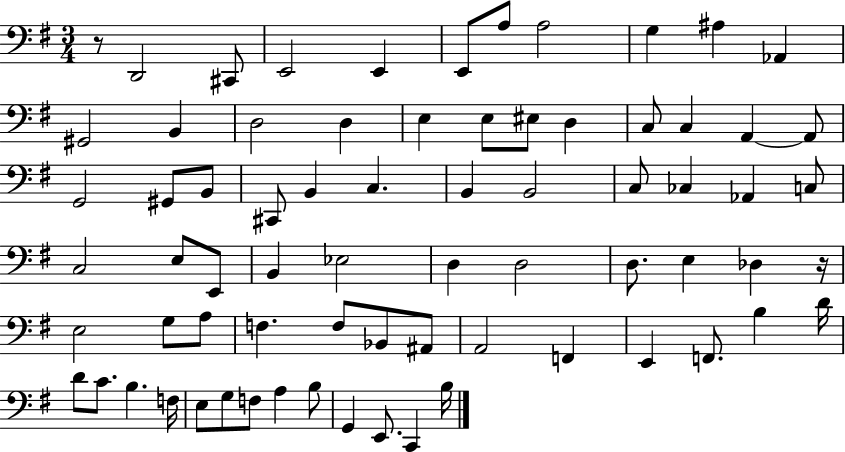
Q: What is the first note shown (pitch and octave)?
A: D2